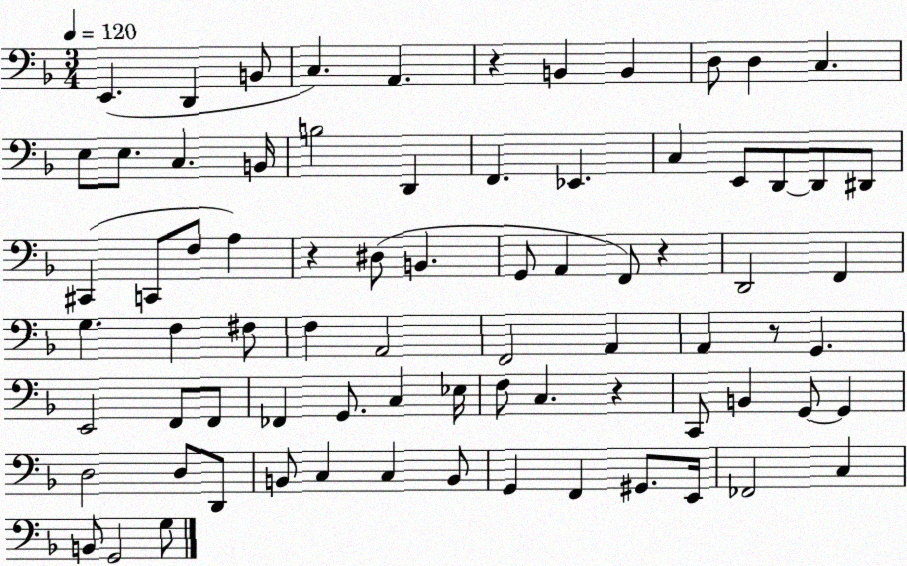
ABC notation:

X:1
T:
M:3/4
L:1/8
Q:1/4=120
K:F clef=bass
(E,,3 D,,2 =B,, | C,3) A,,3 | z2 =B,,2 =B,,2 | D, D,2 C,3 |
E, E,3/2 C,3 =B,,/2 | =B,4 D,,2 | F,,3 _E,,3 | C,2 E,, D,,- D,, ^D,, |
(^C,,2 =C,, F, A,2) | z2 (^D, =B,,3 | G,, A,,2 F,,) z2 | D,,4 F,,2 |
G,3 F,2 ^F, | F,2 A,,4 | F,,4 A,,2 | A,,2 z G,,3 |
E,,4 F,, F,, | _F,,2 G,,3/2 C,2 _E,/2 | F, C,3 z2 | C,, =B,,2 G,,- G,,2 |
D,4 D, D,, | =B,, C,2 C,2 =B,, | G,,2 F,,2 ^G,,3/2 E,,/2 | _F,,4 C,2 |
=B,, G,,4 G, |]